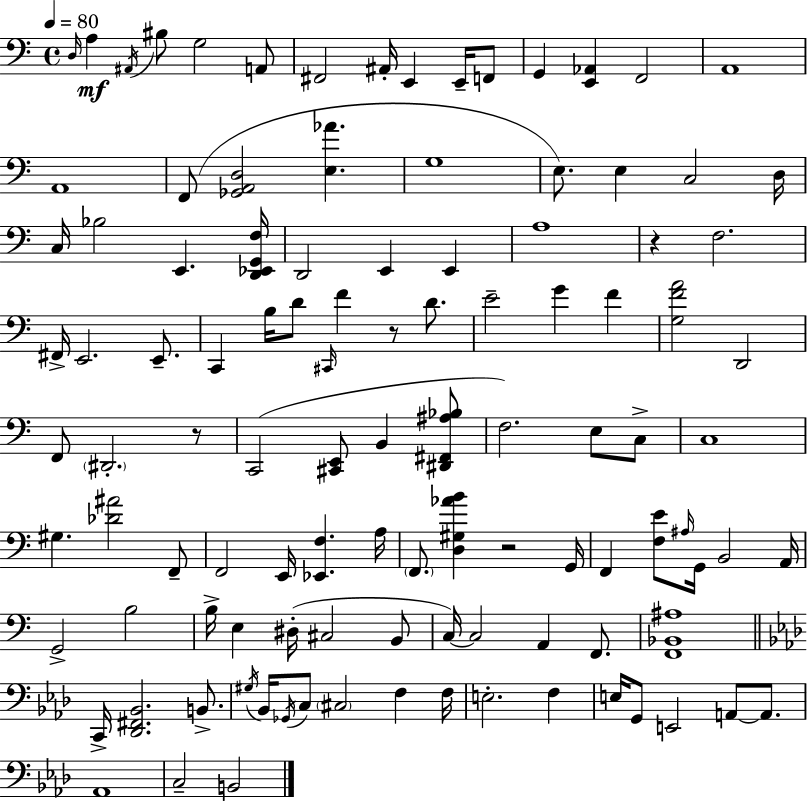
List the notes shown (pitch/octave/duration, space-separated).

{D3/s} A3/q {A#2/s} B#3/e G3/h A2/e F#2/h A#2/s E2/q E2/s F2/e G2/q [E2,Ab2]/q F2/h A2/w A2/w F2/e [Gb2,A2,D3]/h [E3,Ab4]/q. G3/w E3/e. E3/q C3/h D3/s C3/s Bb3/h E2/q. [D2,Eb2,G2,F3]/s D2/h E2/q E2/q A3/w R/q F3/h. F#2/s E2/h. E2/e. C2/q B3/s D4/e {C#2/s} F4/q R/e D4/e. E4/h G4/q F4/q [G3,F4,A4]/h D2/h F2/e D#2/h. R/e C2/h [C#2,E2]/e B2/q [D#2,F#2,A#3,Bb3]/e F3/h. E3/e C3/e C3/w G#3/q. [Db4,A#4]/h F2/e F2/h E2/s [Eb2,F3]/q. A3/s F2/e. [D3,G#3,Ab4,B4]/q R/h G2/s F2/q [F3,E4]/e {A#3/s} G2/s B2/h A2/s G2/h B3/h B3/s E3/q D#3/s C#3/h B2/e C3/s C3/h A2/q F2/e. [F2,Bb2,A#3]/w C2/s [Db2,F#2,Bb2]/h. B2/e. {G#3/s} Bb2/s {Gb2/s} C3/e C#3/h F3/q F3/s E3/h. F3/q E3/s G2/e E2/h A2/e A2/e. Ab2/w C3/h B2/h